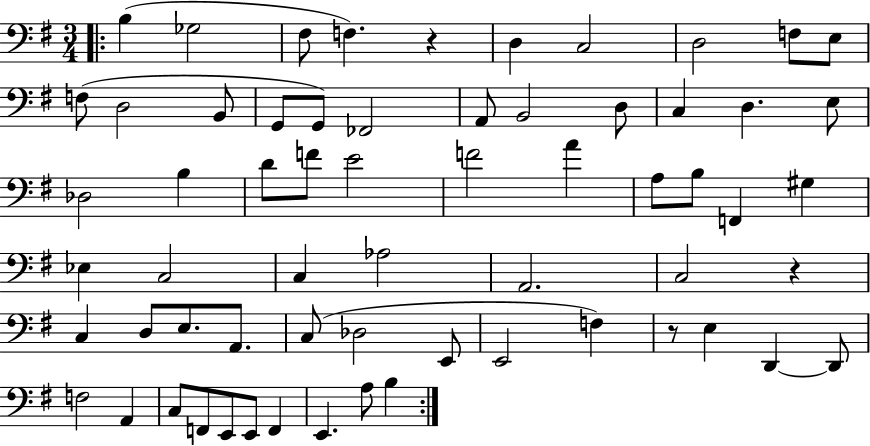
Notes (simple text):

B3/q Gb3/h F#3/e F3/q. R/q D3/q C3/h D3/h F3/e E3/e F3/e D3/h B2/e G2/e G2/e Fb2/h A2/e B2/h D3/e C3/q D3/q. E3/e Db3/h B3/q D4/e F4/e E4/h F4/h A4/q A3/e B3/e F2/q G#3/q Eb3/q C3/h C3/q Ab3/h A2/h. C3/h R/q C3/q D3/e E3/e. A2/e. C3/e Db3/h E2/e E2/h F3/q R/e E3/q D2/q D2/e F3/h A2/q C3/e F2/e E2/e E2/e F2/q E2/q. A3/e B3/q